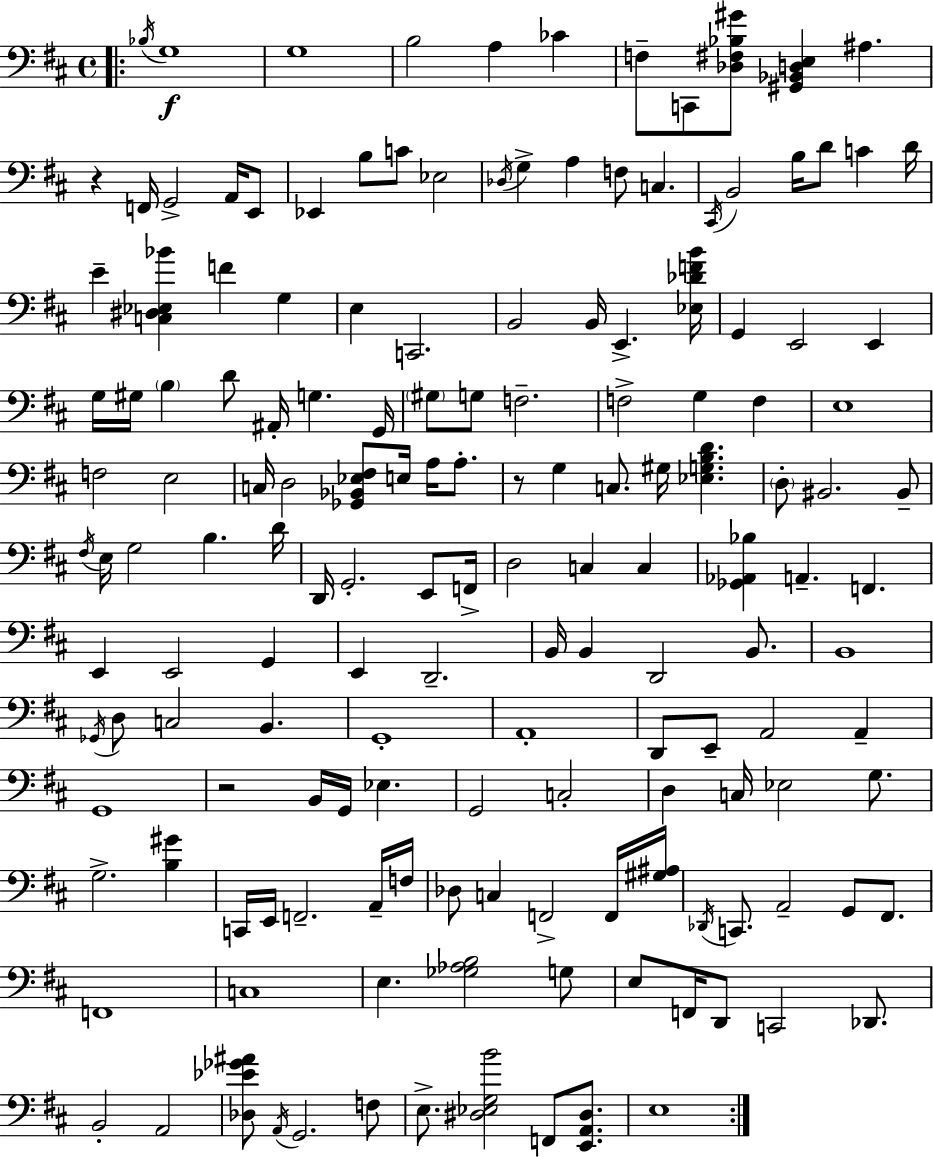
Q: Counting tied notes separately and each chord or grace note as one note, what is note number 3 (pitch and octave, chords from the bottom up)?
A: G3